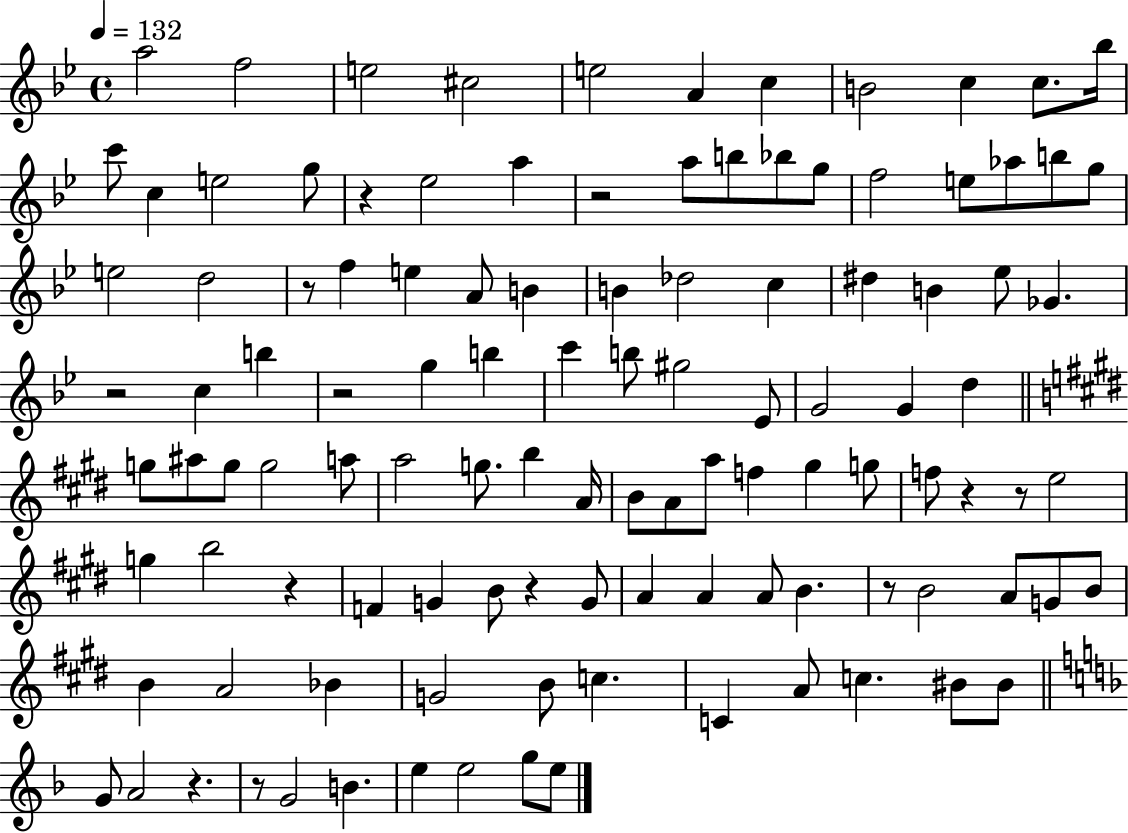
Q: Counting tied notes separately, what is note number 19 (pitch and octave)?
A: B5